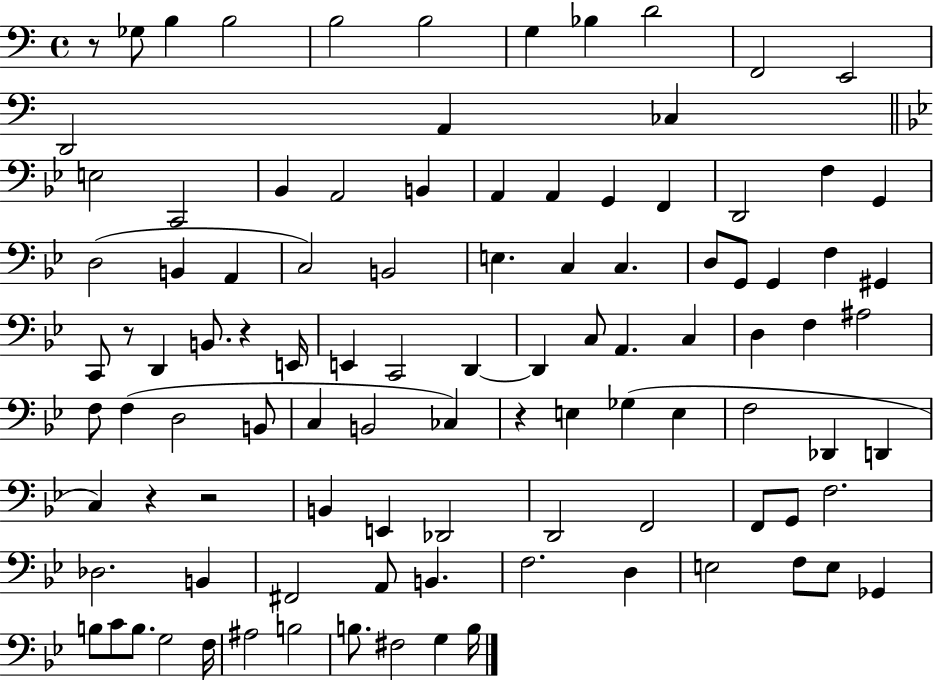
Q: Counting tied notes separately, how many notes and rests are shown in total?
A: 102